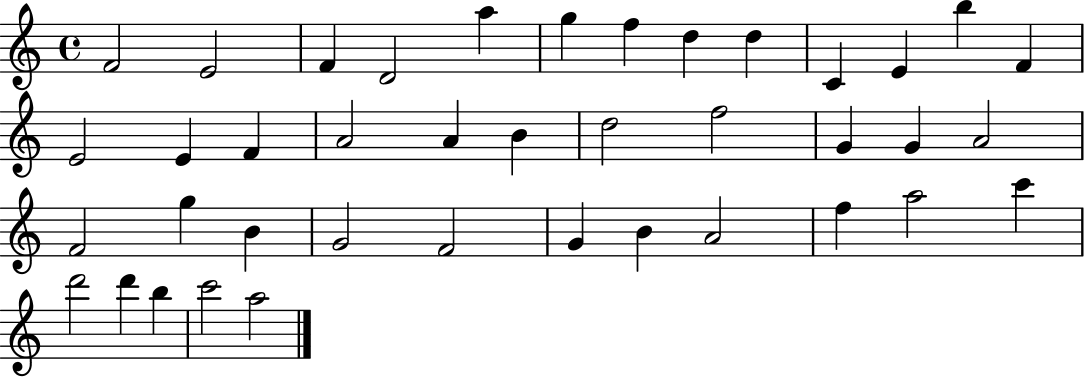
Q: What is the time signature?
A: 4/4